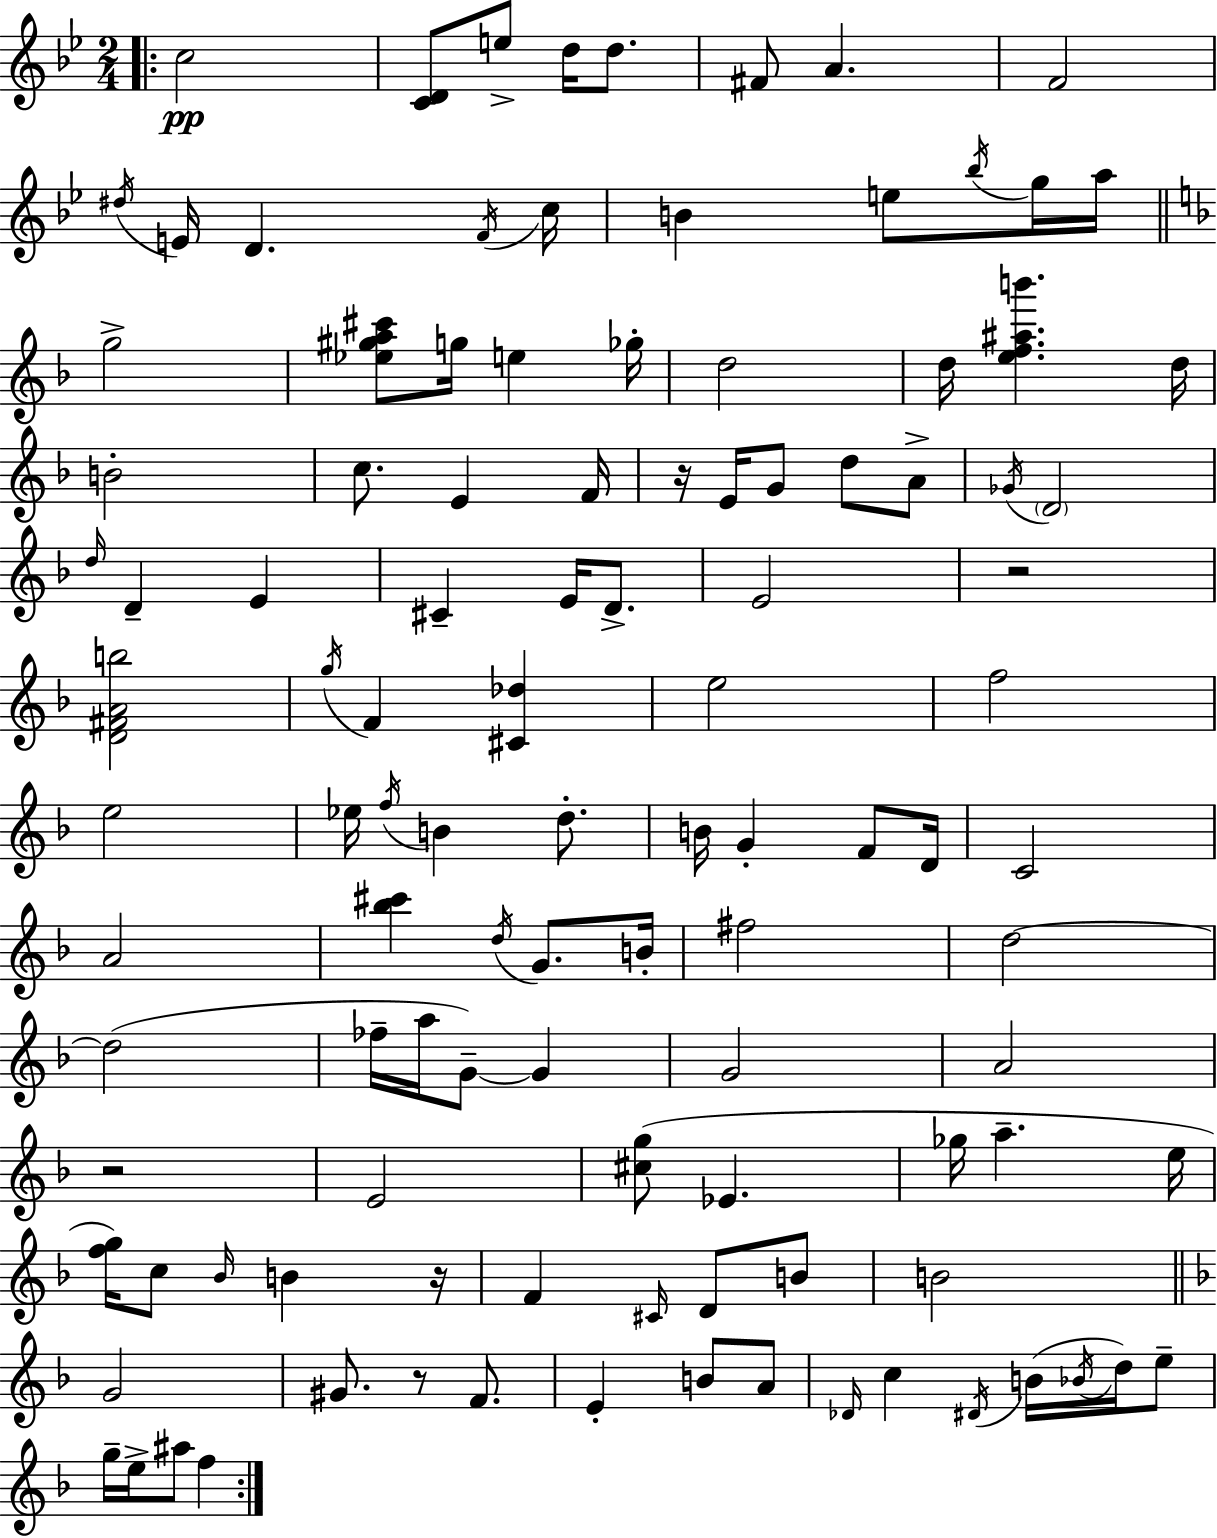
C5/h [C4,D4]/e E5/e D5/s D5/e. F#4/e A4/q. F4/h {D#5/s} E4/s D4/q. {F4/s} C5/s B4/q E5/e {Bb5/s} G5/s A5/s G5/h [Eb5,G#5,A5,C#6]/e G5/s E5/q Gb5/s D5/h D5/s [E5,F5,A#5,B6]/q. D5/s B4/h C5/e. E4/q F4/s R/s E4/s G4/e D5/e A4/e {Gb4/s} D4/h {D5/s} D4/q E4/q C#4/q E4/s D4/e. E4/h R/h [D4,F#4,A4,B5]/h {G5/s} F4/q [C#4,Db5]/q E5/h F5/h E5/h Eb5/s {F5/s} B4/q D5/e. B4/s G4/q F4/e D4/s C4/h A4/h [Bb5,C#6]/q {D5/s} G4/e. B4/s F#5/h D5/h D5/h Fb5/s A5/s G4/e G4/q G4/h A4/h R/h E4/h [C#5,G5]/e Eb4/q. Gb5/s A5/q. E5/s [F5,G5]/s C5/e {Bb4/s} B4/q R/s F4/q {C#4/s} D4/e B4/e B4/h G4/h G#4/e. R/e F4/e. E4/q B4/e A4/e {Db4/s} C5/q {D#4/s} B4/s {Bb4/s} D5/s E5/e G5/s E5/s A#5/e F5/q